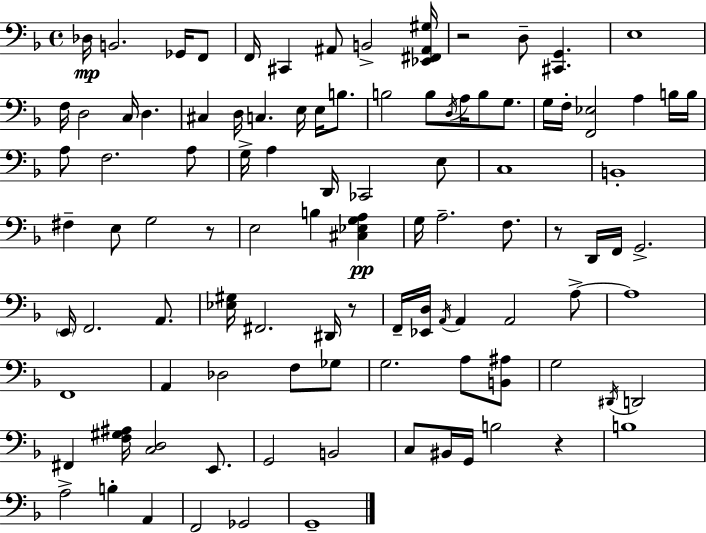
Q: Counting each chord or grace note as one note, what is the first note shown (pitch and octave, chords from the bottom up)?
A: Db3